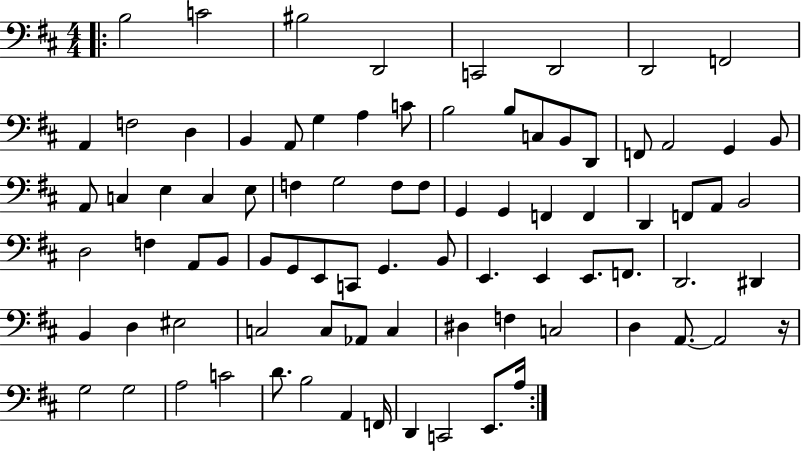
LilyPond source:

{
  \clef bass
  \numericTimeSignature
  \time 4/4
  \key d \major
  \repeat volta 2 { \bar ".|:" b2 c'2 | bis2 d,2 | c,2 d,2 | d,2 f,2 | \break a,4 f2 d4 | b,4 a,8 g4 a4 c'8 | b2 b8 c8 b,8 d,8 | f,8 a,2 g,4 b,8 | \break a,8 c4 e4 c4 e8 | f4 g2 f8 f8 | g,4 g,4 f,4 f,4 | d,4 f,8 a,8 b,2 | \break d2 f4 a,8 b,8 | b,8 g,8 e,8 c,8 g,4. b,8 | e,4. e,4 e,8. f,8. | d,2. dis,4 | \break b,4 d4 eis2 | c2 c8 aes,8 c4 | dis4 f4 c2 | d4 a,8.~ a,2 r16 | \break g2 g2 | a2 c'2 | d'8. b2 a,4 f,16 | d,4 c,2 e,8. a16 | \break }
}